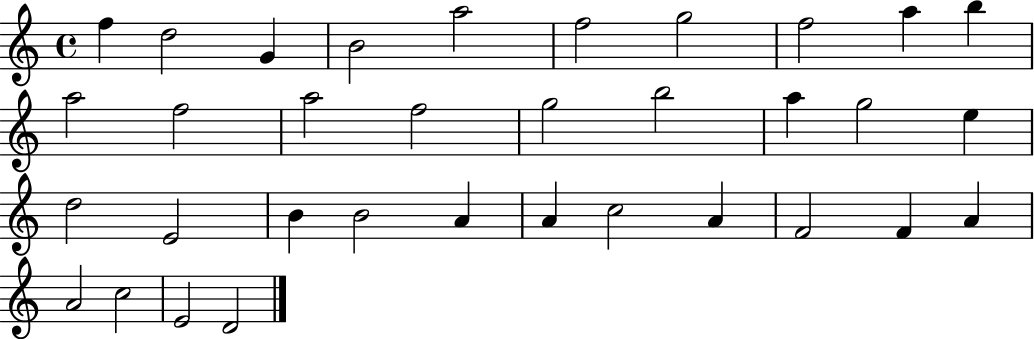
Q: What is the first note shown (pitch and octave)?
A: F5